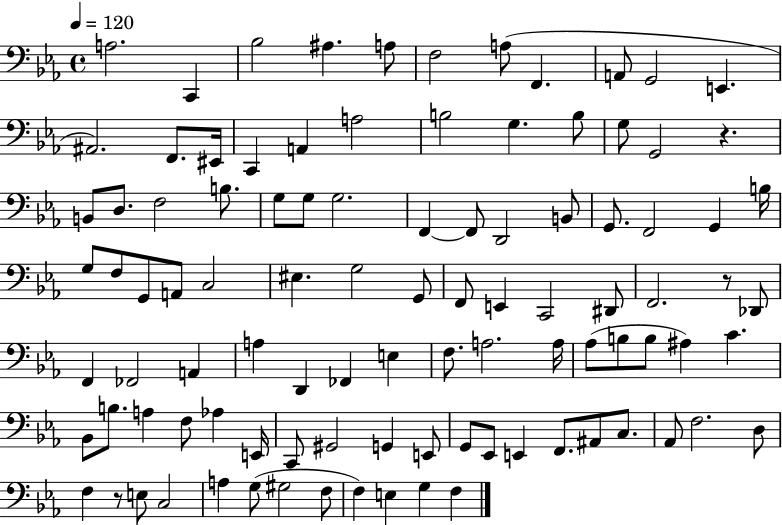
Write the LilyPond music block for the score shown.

{
  \clef bass
  \time 4/4
  \defaultTimeSignature
  \key ees \major
  \tempo 4 = 120
  a2. c,4 | bes2 ais4. a8 | f2 a8( f,4. | a,8 g,2 e,4. | \break ais,2.) f,8. eis,16 | c,4 a,4 a2 | b2 g4. b8 | g8 g,2 r4. | \break b,8 d8. f2 b8. | g8 g8 g2. | f,4~ f,8 d,2 b,8 | g,8. f,2 g,4 b16 | \break g8 f8 g,8 a,8 c2 | eis4. g2 g,8 | f,8 e,4 c,2 dis,8 | f,2. r8 des,8 | \break f,4 fes,2 a,4 | a4 d,4 fes,4 e4 | f8. a2. a16 | aes8( b8 b8 ais4) c'4. | \break bes,8 b8. a4 f8 aes4 e,16 | c,8 gis,2 g,4 e,8 | g,8 ees,8 e,4 f,8. ais,8 c8. | aes,8 f2. d8 | \break f4 r8 e8 c2 | a4 g8( gis2 f8 | f4) e4 g4 f4 | \bar "|."
}